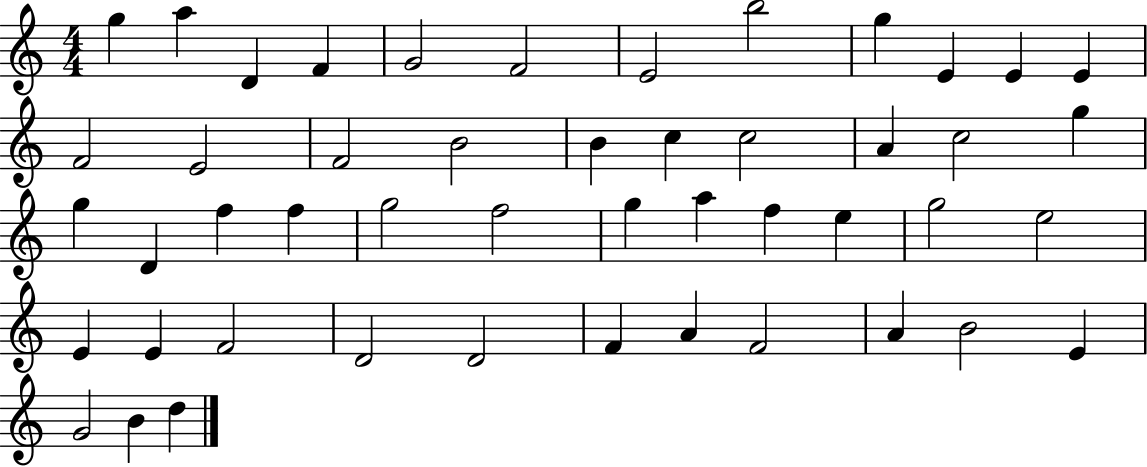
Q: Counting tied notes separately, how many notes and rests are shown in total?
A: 48